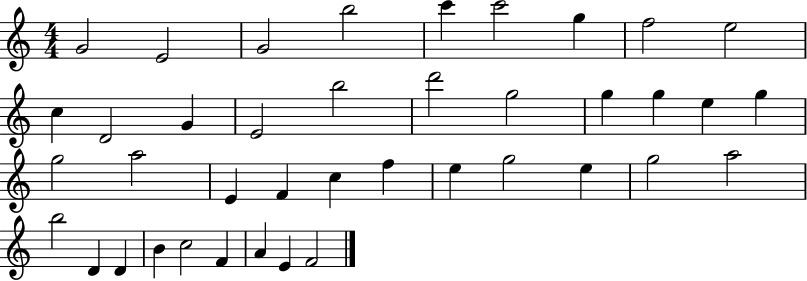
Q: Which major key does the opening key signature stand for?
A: C major